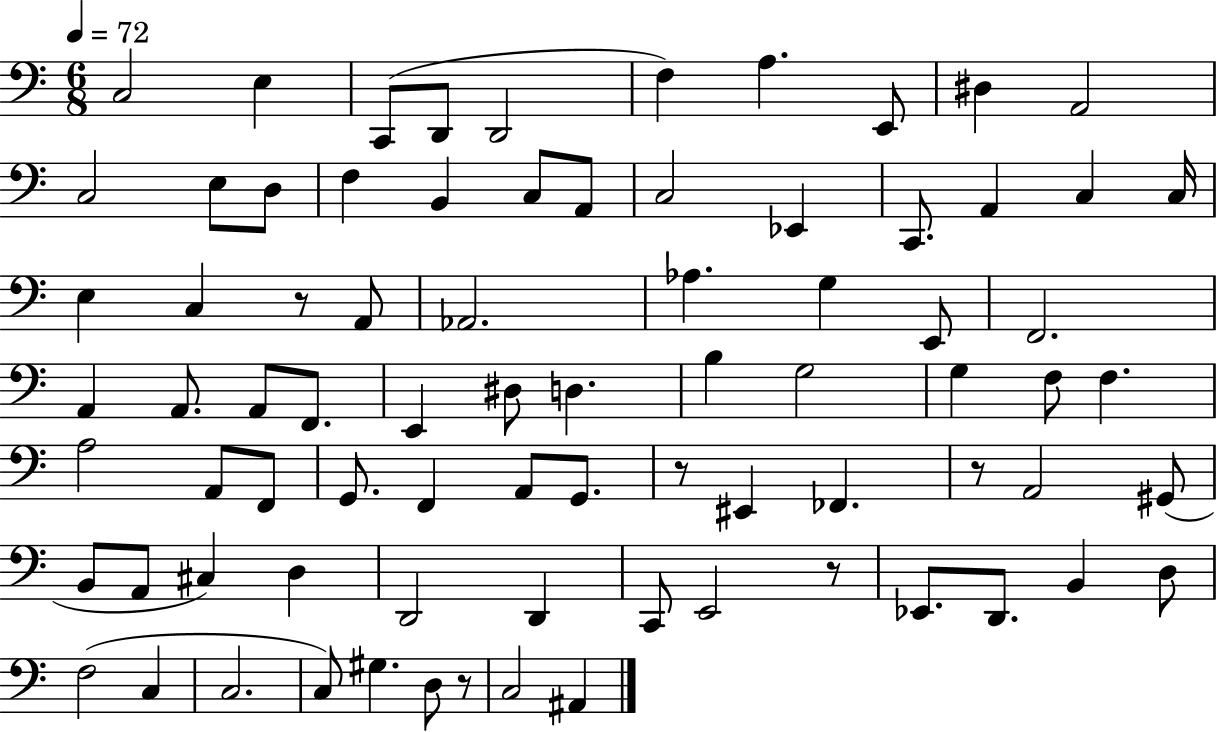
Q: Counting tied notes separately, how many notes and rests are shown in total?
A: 79